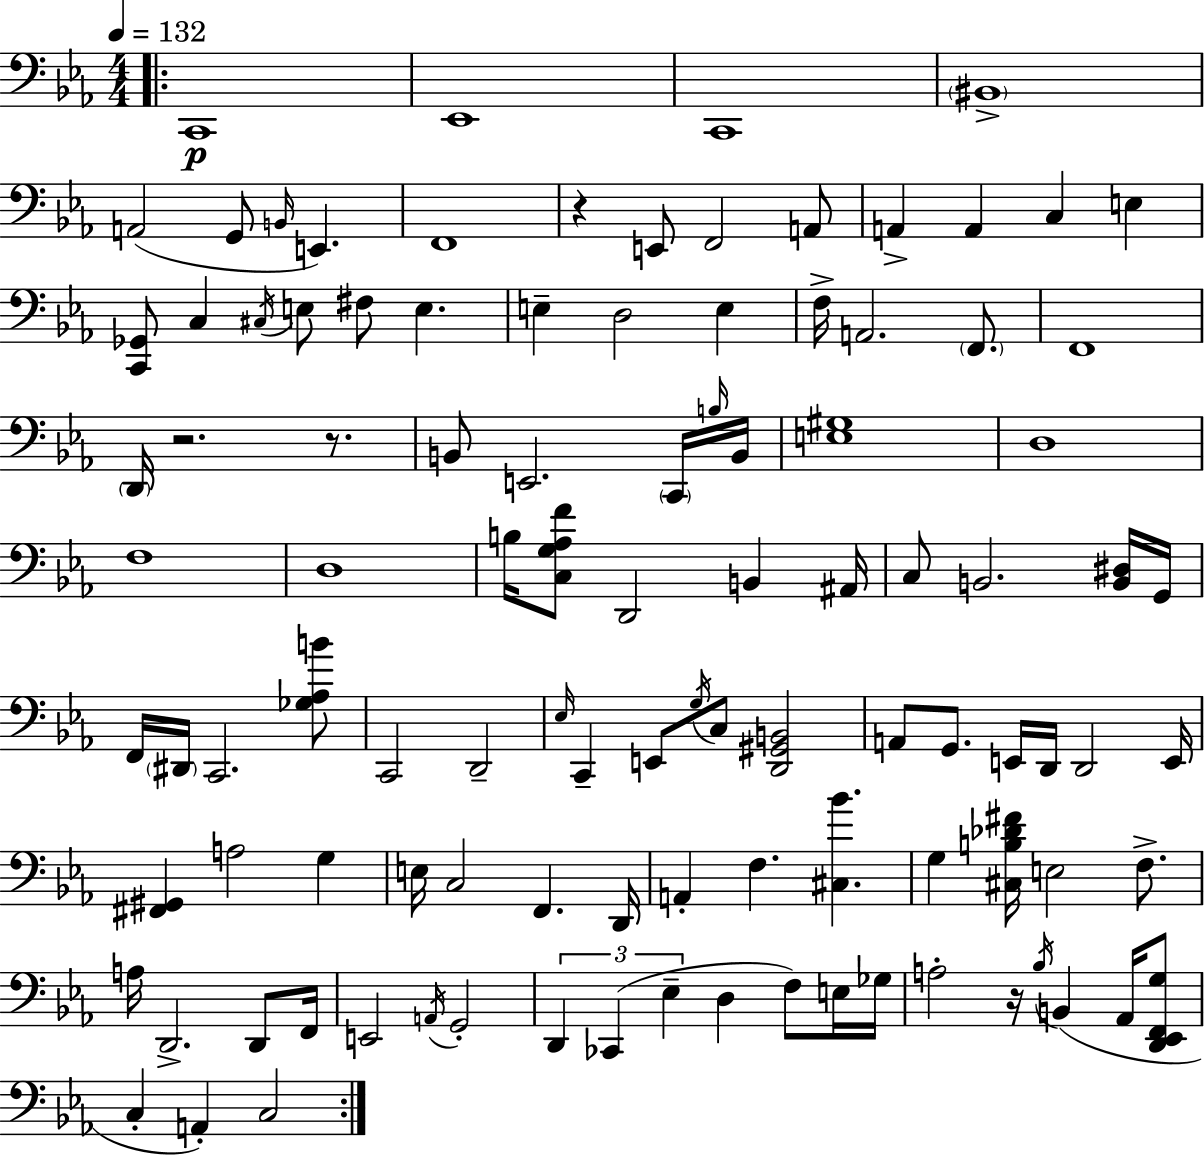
{
  \clef bass
  \numericTimeSignature
  \time 4/4
  \key c \minor
  \tempo 4 = 132
  \repeat volta 2 { \bar ".|:" c,1\p | ees,1 | c,1 | \parenthesize bis,1-> | \break a,2( g,8 \grace { b,16 } e,4.) | f,1 | r4 e,8 f,2 a,8 | a,4-> a,4 c4 e4 | \break <c, ges,>8 c4 \acciaccatura { cis16 } e8 fis8 e4. | e4-- d2 e4 | f16-> a,2. \parenthesize f,8. | f,1 | \break \parenthesize d,16 r2. r8. | b,8 e,2. \parenthesize c,16 \grace { b16 } b,16 | <e gis>1 | d1 | \break f1 | d1 | b16 <c g aes f'>8 d,2 b,4 ais,16 | c8 b,2. <b, dis>16 g,16 | \break f,16 \parenthesize dis,16 c,2. <ges aes b'>8 | c,2 d,2-- | \grace { ees16 } c,4-- e,8 \acciaccatura { g16 } c8 <d, gis, b,>2 | a,8 g,8. e,16 d,16 d,2 e,16 | \break <fis, gis,>4 a2 g4 | e16 c2 f,4. d,16 | a,4-. f4. <cis bes'>4. | g4 <cis b des' fis'>16 e2 f8.-> | \break a16 d,2.-> d,8 f,16 | e,2 \acciaccatura { a,16 } g,2-. | \tuplet 3/2 { d,4 ces,4( ees4-- } d4 f8) e16 ges16 | a2-. r16 \acciaccatura { bes16 } b,4( aes,16 <d, ees, f, g>8 | \break c4-. a,4-.) c2 | }
}